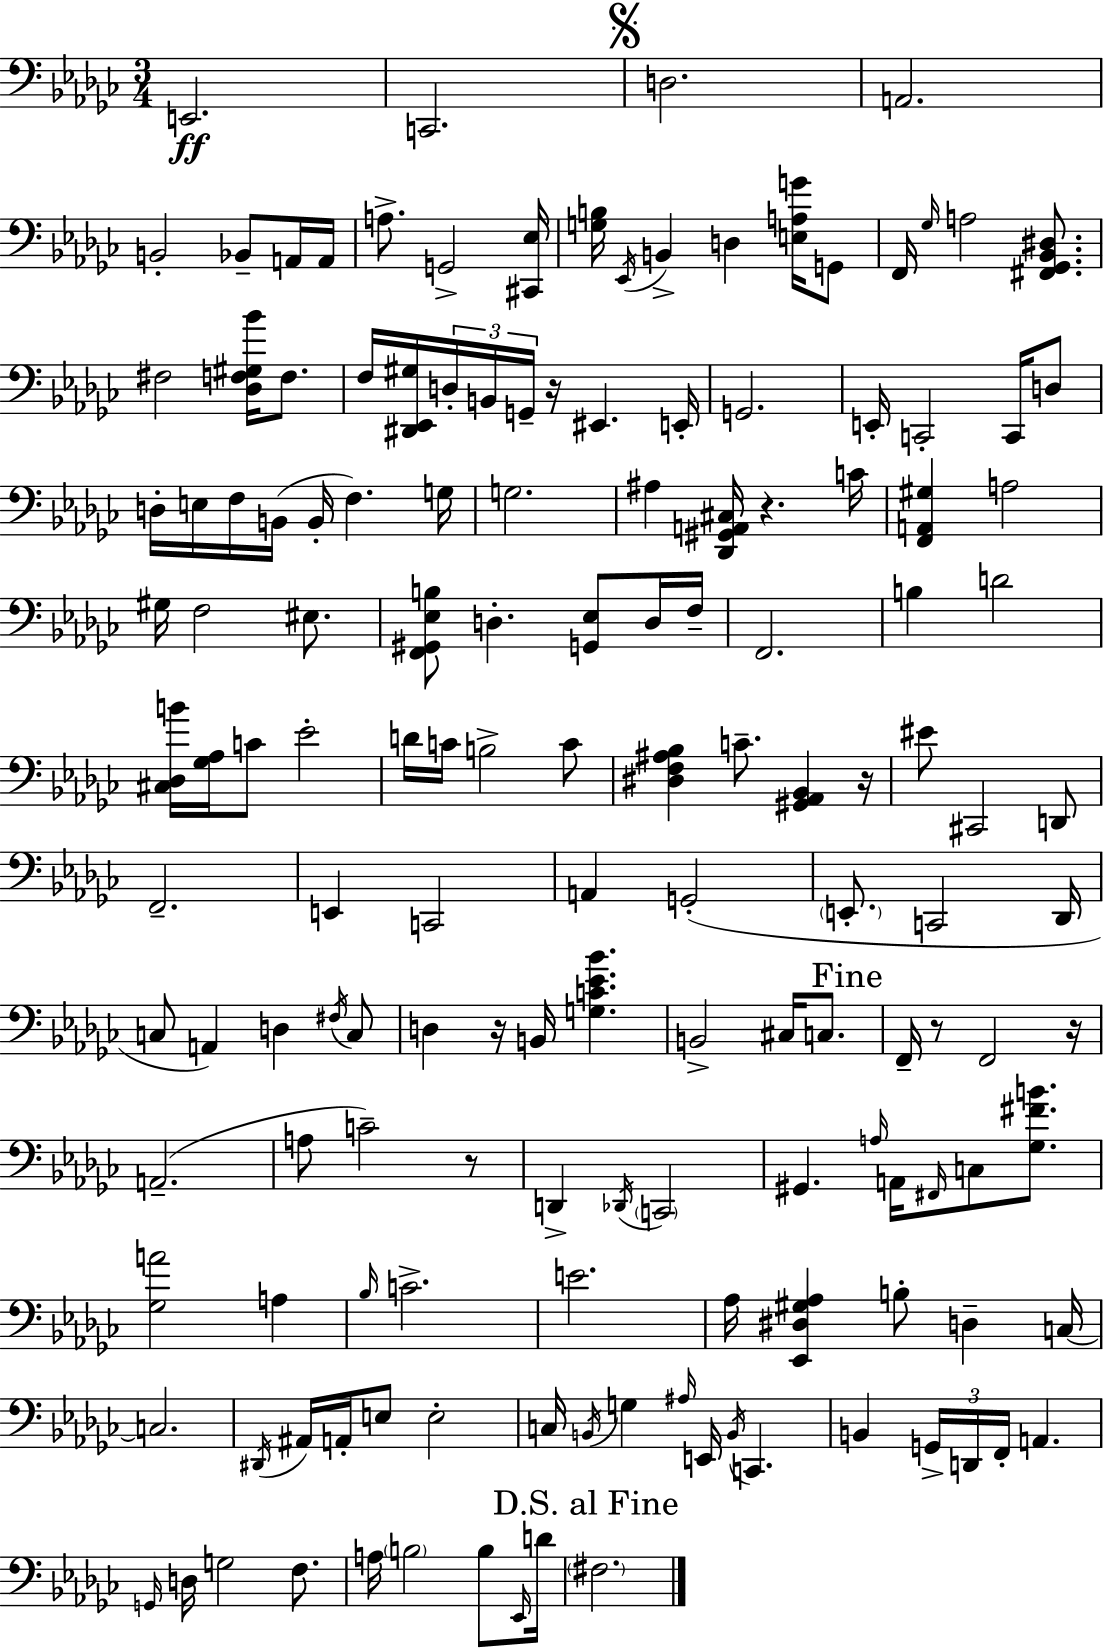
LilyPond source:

{
  \clef bass
  \numericTimeSignature
  \time 3/4
  \key ees \minor
  e,2.\ff | c,2. | \mark \markup { \musicglyph "scripts.segno" } d2. | a,2. | \break b,2-. bes,8-- a,16 a,16 | a8.-> g,2-> <cis, ees>16 | <g b>16 \acciaccatura { ees,16 } b,4-> d4 <e a g'>16 g,8 | f,16 \grace { ges16 } a2 <fis, ges, bes, dis>8. | \break fis2 <des f gis bes'>16 f8. | f16 <dis, ees, gis>16 \tuplet 3/2 { d16-. b,16 g,16-- } r16 eis,4. e,16-. | g,2. | e,16-. c,2-. c,16 d8 | \break d16-. e16 f16 b,16( b,16-. f4.) g16 | g2. | ais4 <des, gis, a, cis>16 r4. c'16 | <f, a, gis>4 a2 | \break gis16 f2 eis8. | <f, gis, ees b>8 d4.-. <g, ees>8 d16 f16-- | f,2. | b4 d'2 | \break <cis des b'>16 <ges aes>16 c'8 ees'2-. | d'16 c'16 b2-> c'8 | <dis f ais bes>4 c'8.-- <gis, aes, bes,>4 r16 | eis'8 cis,2 d,8 | \break f,2.-- | e,4 c,2 | a,4 g,2-.( | \parenthesize e,8.-. c,2 des,16 | \break c8 a,4) d4 \acciaccatura { fis16 } c8 | d4 r16 b,16 <g c' ees' bes'>4. | b,2-> cis16 c8. | \once \override Score.RehearsalMark.break-visibility = #begin-of-line-invisible \once \override Score.RehearsalMark.self-alignment-X = #RIGHT \mark "Fine" f,16-- r8 f,2 r16 | \break a,2.--( | a8 c'2--) r8 | d,4-> \acciaccatura { des,16 } \parenthesize c,2 | gis,4. \grace { a16 } a,16 \grace { fis,16 } c8 <ges fis' b'>8. | \break <ges a'>2 a4 | \grace { bes16 } c'2.-> | e'2. | aes16 <ees, dis gis aes>4 b8-. d4-- c16~ | \break c2. | \acciaccatura { dis,16 } ais,16 a,16-. e8 e2-. | c16 \acciaccatura { b,16 } g4 \grace { ais16 } e,16 \acciaccatura { b,16 } c,4. | b,4 \tuplet 3/2 { g,16-> d,16 f,16-. } a,4. | \break \grace { g,16 } d16 g2 f8. | a16 \parenthesize b2 b8 \grace { ees,16 } d'16 | \parenthesize fis2. | \once \override Score.RehearsalMark.break-visibility = #begin-of-line-invisible \once \override Score.RehearsalMark.self-alignment-X = #RIGHT \mark "D.S. al Fine" \bar "|."
}